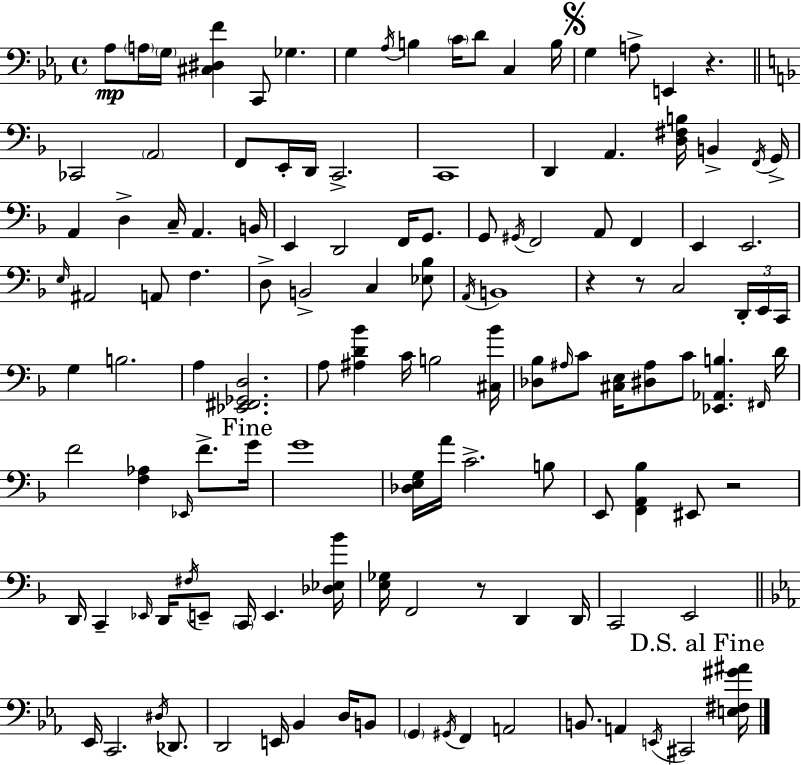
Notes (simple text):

Ab3/e A3/s G3/s [C#3,D#3,F4]/q C2/e Gb3/q. G3/q {Ab3/s} B3/q C4/s D4/e C3/q B3/s G3/q A3/e E2/q R/q. Cb2/h A2/h F2/e E2/s D2/s C2/h. C2/w D2/q A2/q. [D3,F#3,B3]/s B2/q {F2/s} G2/s A2/q D3/q C3/s A2/q. B2/s E2/q D2/h F2/s G2/e. G2/e {G#2/s} F2/h A2/e F2/q E2/q E2/h. {E3/s} A#2/h A2/e F3/q. D3/e B2/h C3/q [Eb3,Bb3]/e {A2/s} B2/w R/q R/e C3/h 3(D2/s E2/s C2/s) G3/q B3/h. A3/q [Eb2,F#2,Gb2,D3]/h. A3/e [A#3,D4,Bb4]/q C4/s B3/h [C#3,Bb4]/s [Db3,Bb3]/e {A#3/s} C4/e [C#3,E3]/s [D#3,A#3]/e C4/e [Eb2,Ab2,B3]/q. {F#2/s} D4/s F4/h [F3,Ab3]/q {Eb2/s} F4/e. G4/s G4/w [Db3,E3,G3]/s A4/s C4/h. B3/e E2/e [F2,A2,Bb3]/q E#2/e R/h D2/s C2/q {Eb2/s} D2/s {F#3/s} E2/e C2/s E2/q. [Db3,Eb3,Bb4]/s [E3,Gb3]/s F2/h R/e D2/q D2/s C2/h E2/h Eb2/s C2/h. {D#3/s} Db2/e. D2/h E2/s Bb2/q D3/s B2/e G2/q {G#2/s} F2/q A2/h B2/e. A2/q {E2/s} C#2/h [E3,F#3,G#4,A#4]/s